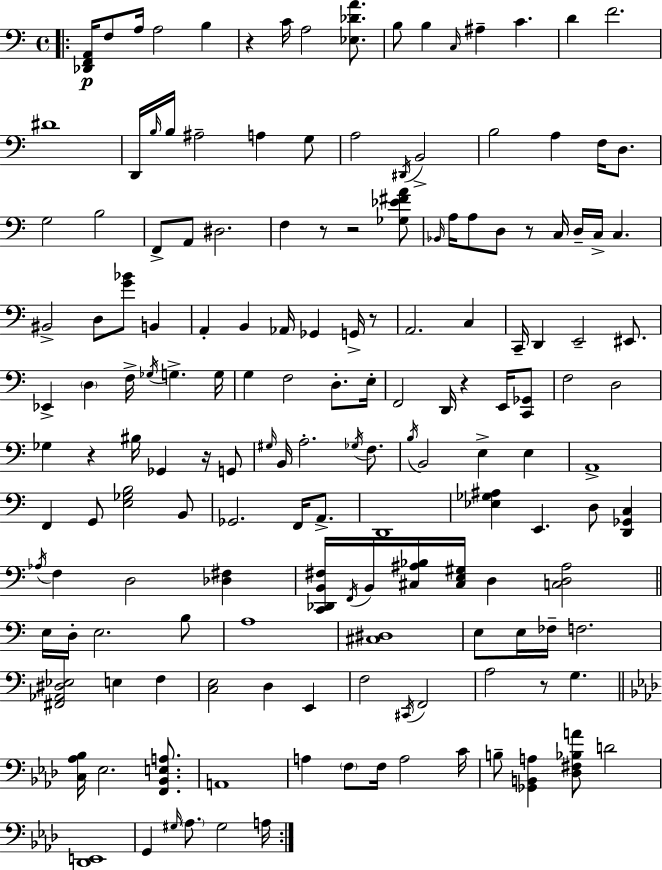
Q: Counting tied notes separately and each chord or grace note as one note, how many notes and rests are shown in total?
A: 161